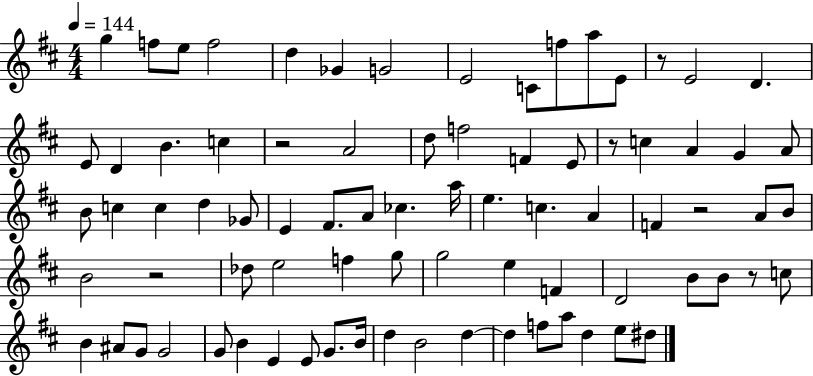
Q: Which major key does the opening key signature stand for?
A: D major